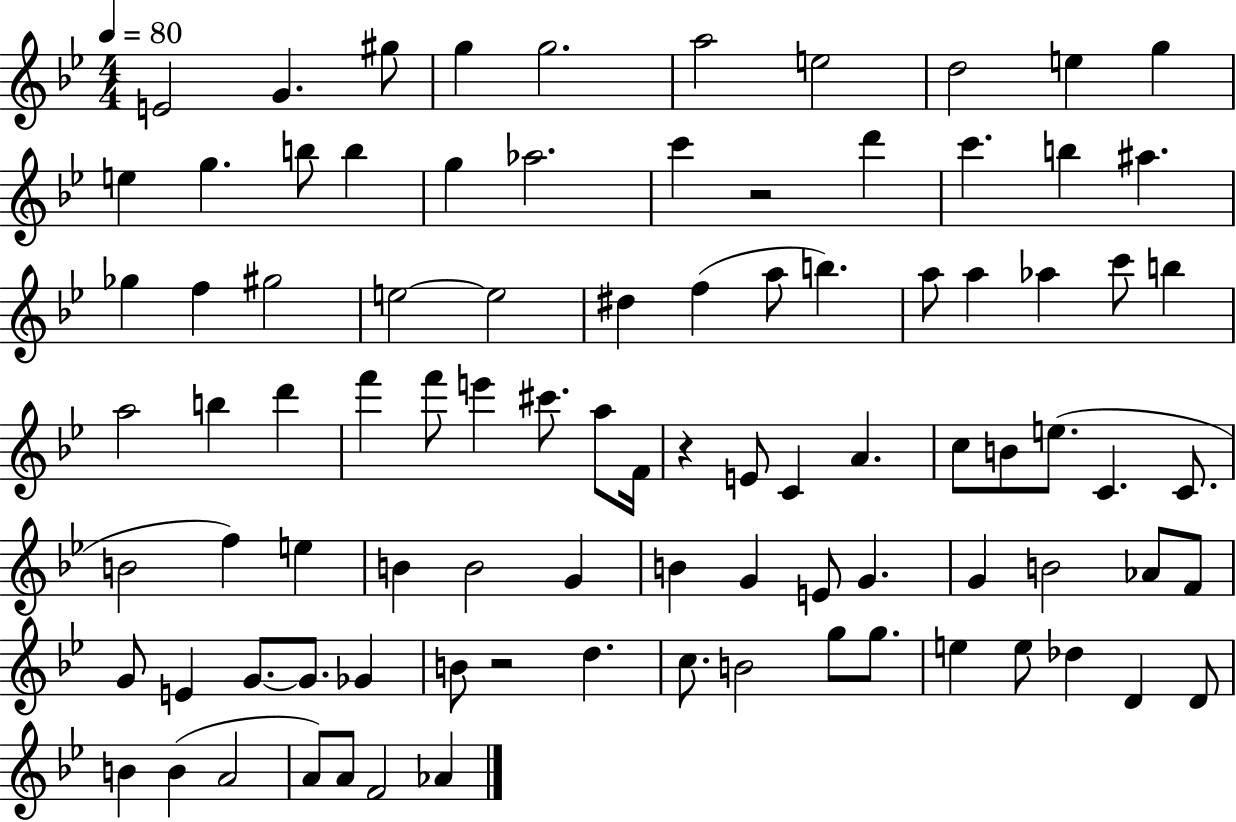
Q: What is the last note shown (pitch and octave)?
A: Ab4